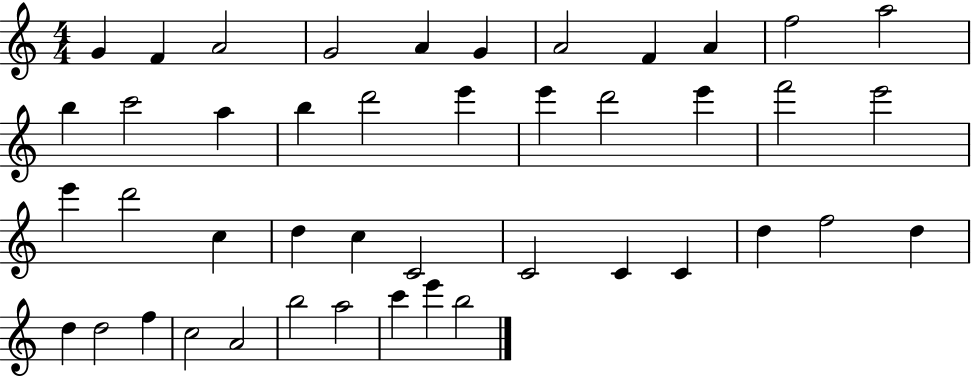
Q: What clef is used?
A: treble